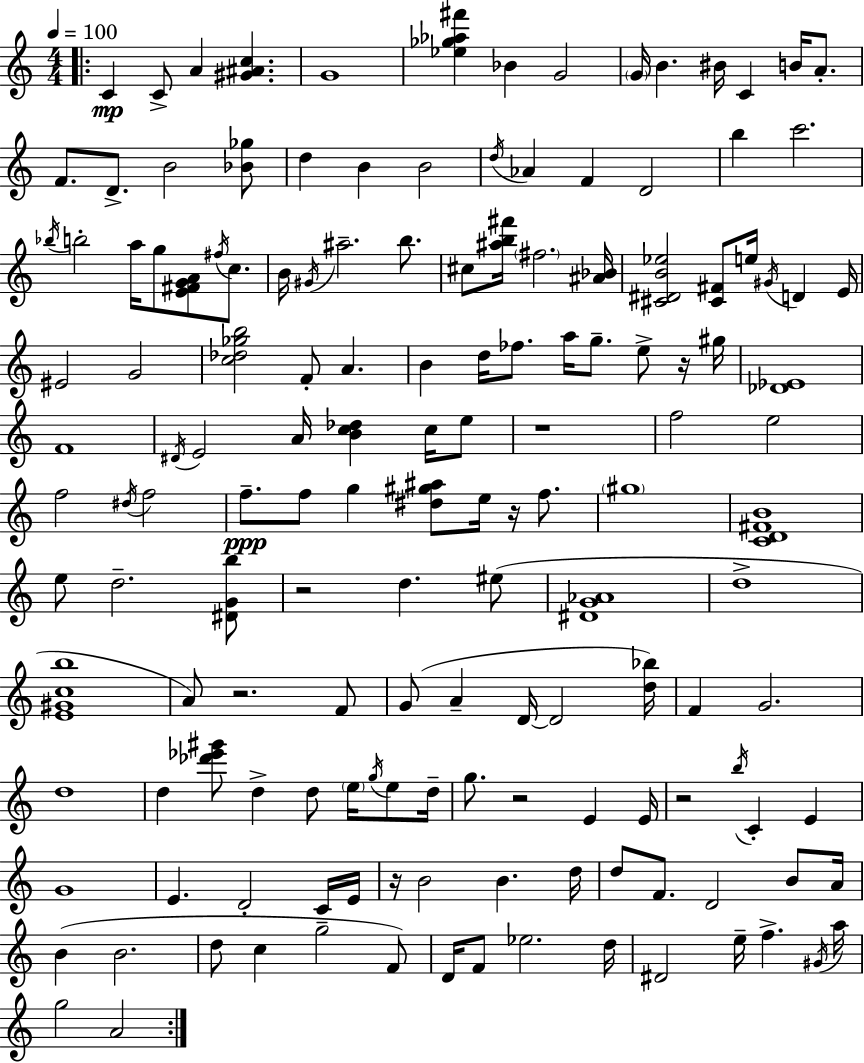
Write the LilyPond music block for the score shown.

{
  \clef treble
  \numericTimeSignature
  \time 4/4
  \key c \major
  \tempo 4 = 100
  \repeat volta 2 { \bar ".|:" c'4\mp c'8-> a'4 <gis' ais' c''>4. | g'1 | <ees'' ges'' aes'' fis'''>4 bes'4 g'2 | \parenthesize g'16 b'4. bis'16 c'4 b'16 a'8.-. | \break f'8. d'8.-> b'2 <bes' ges''>8 | d''4 b'4 b'2 | \acciaccatura { d''16 } aes'4 f'4 d'2 | b''4 c'''2. | \break \acciaccatura { bes''16 } b''2-. a''16 g''8 <e' fis' g' a'>8 \acciaccatura { fis''16 } c''8. | b'16 \acciaccatura { gis'16 } ais''2.-- b''8. | cis''8 <ais'' b'' fis'''>16 \parenthesize fis''2. <ais' bes'>16 | <cis' dis' b' ees''>2 <cis' fis'>8 e''16 \acciaccatura { gis'16 } d'4 e'16 | \break eis'2 g'2 | <c'' des'' ges'' b''>2 f'8-. a'4. | b'4 d''16 fes''8. a''16 g''8.-- e''8-> r16 gis''16 | <des' ees'>1 | \break f'1 | \acciaccatura { dis'16 } e'2 a'16 <b' c'' des''>4 c''16 e''8 | r1 | f''2 e''2 | \break f''2 \acciaccatura { dis''16 } f''2 | f''8.--\ppp f''8 g''4 <dis'' gis'' ais''>8 e''16 r16 f''8. | \parenthesize gis''1 | <c' d' fis' b'>1 | \break e''8 d''2.-- <dis' g' b''>8 | r2 d''4. eis''8( | <dis' g' aes'>1 | d''1-> | \break <e' gis' c'' b''>1 | a'8) r2. f'8 | g'8( a'4-- d'16~ d'2 <d'' bes''>16) | f'4 g'2. | \break d''1 | d''4 <des''' ees''' gis'''>8 d''4-> d''8 \parenthesize e''16 \acciaccatura { g''16 } e''8 d''16-- | g''8. r2 e'4 e'16 | r2 \acciaccatura { b''16 } c'4-. e'4 | \break g'1 | e'4. d'2-. c'16 e'16 | r16 b'2 b'4. d''16 | d''8 f'8. d'2 b'8 a'16 | \break b'4( b'2. | d''8 c''4 g''2-- f'8) | d'16 f'8 ees''2. d''16 | dis'2 e''16-- f''4.-> \acciaccatura { gis'16 } a''16 | \break g''2 a'2 | }
}